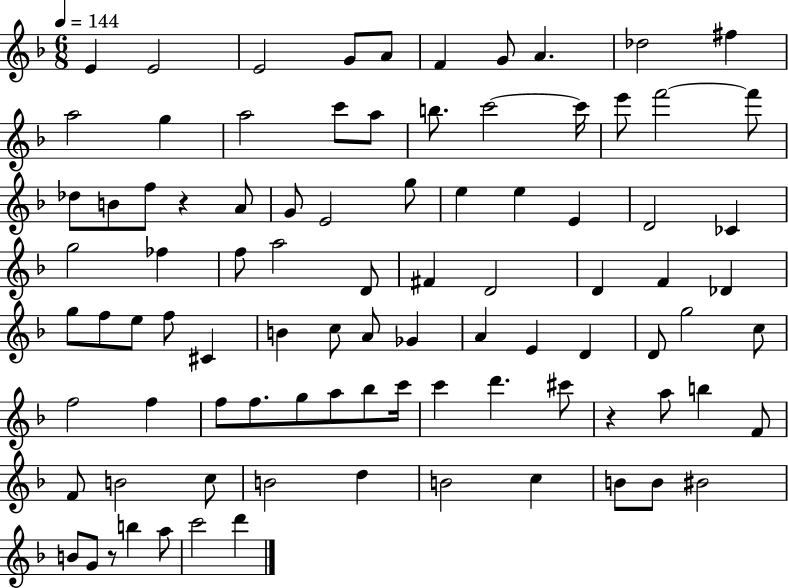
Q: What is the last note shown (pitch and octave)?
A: D6